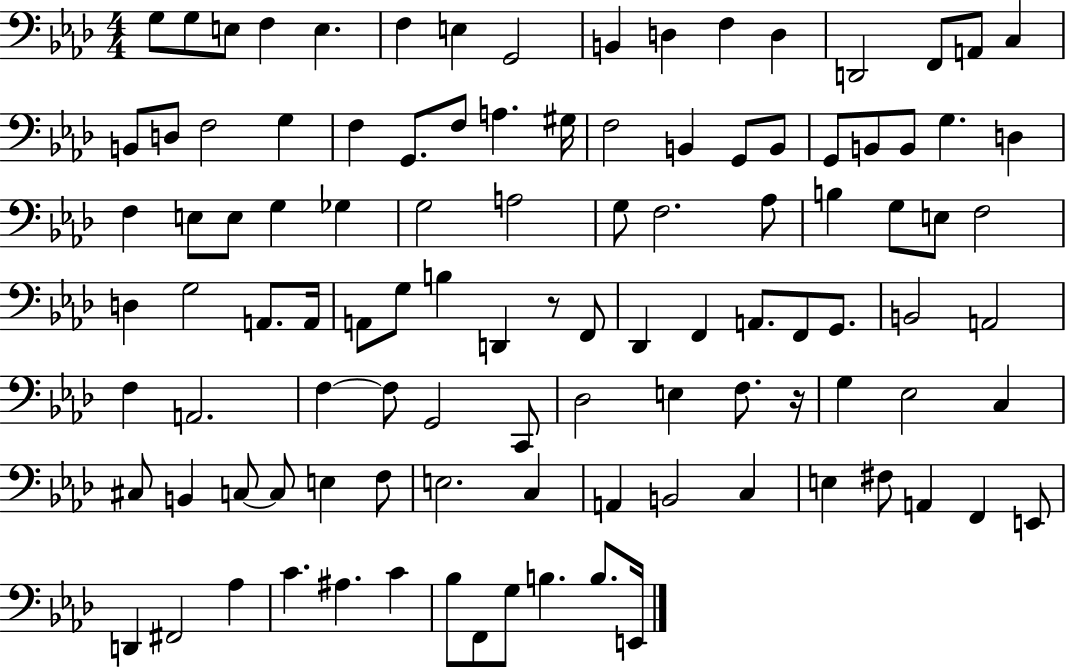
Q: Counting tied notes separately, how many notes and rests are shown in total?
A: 106